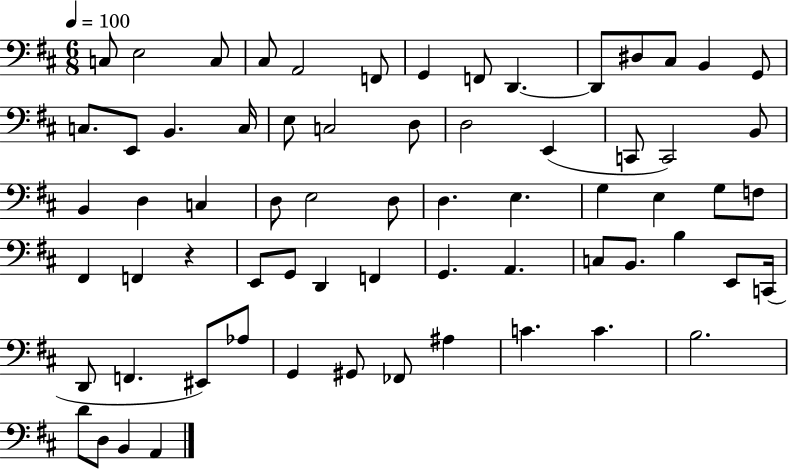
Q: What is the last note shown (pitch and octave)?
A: A2